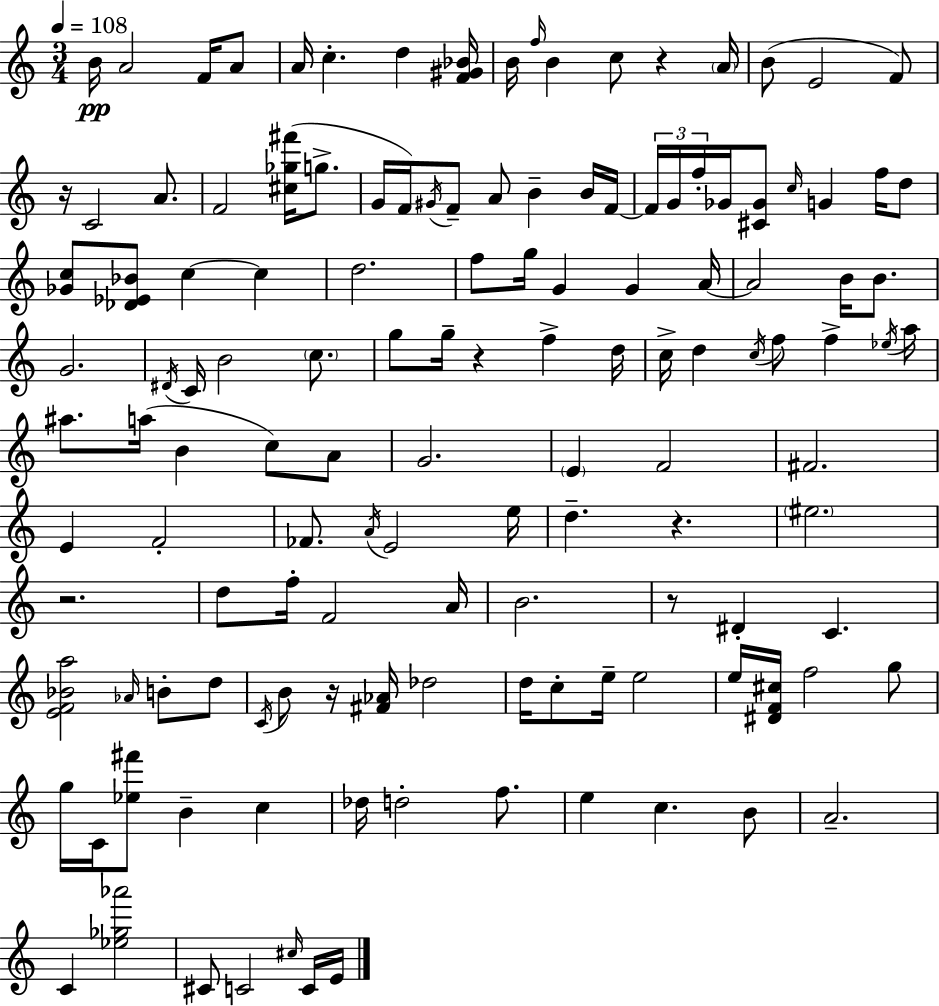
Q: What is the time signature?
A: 3/4